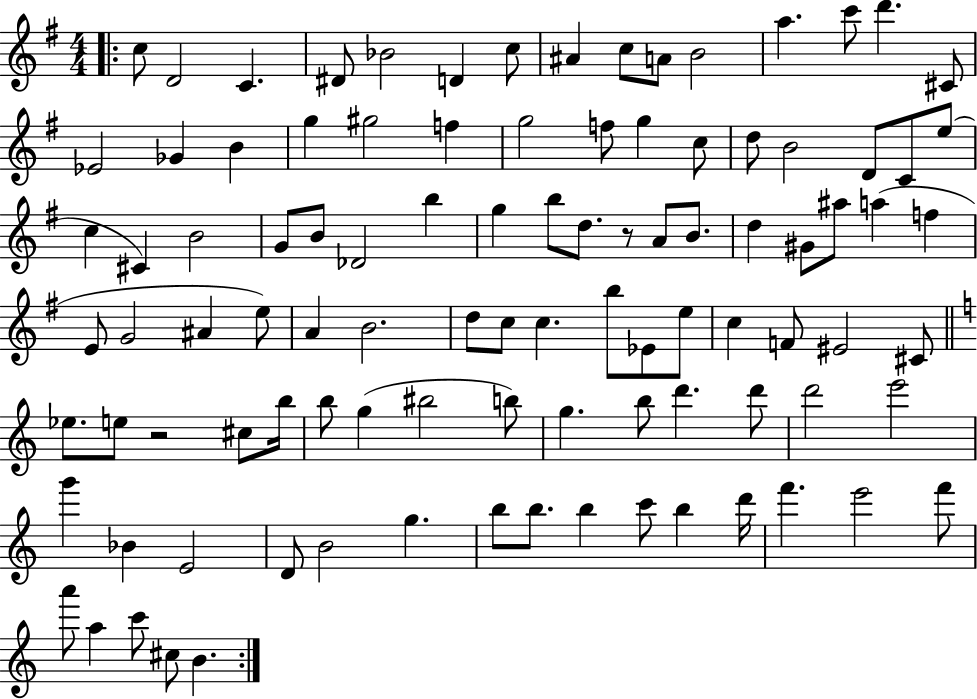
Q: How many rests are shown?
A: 2